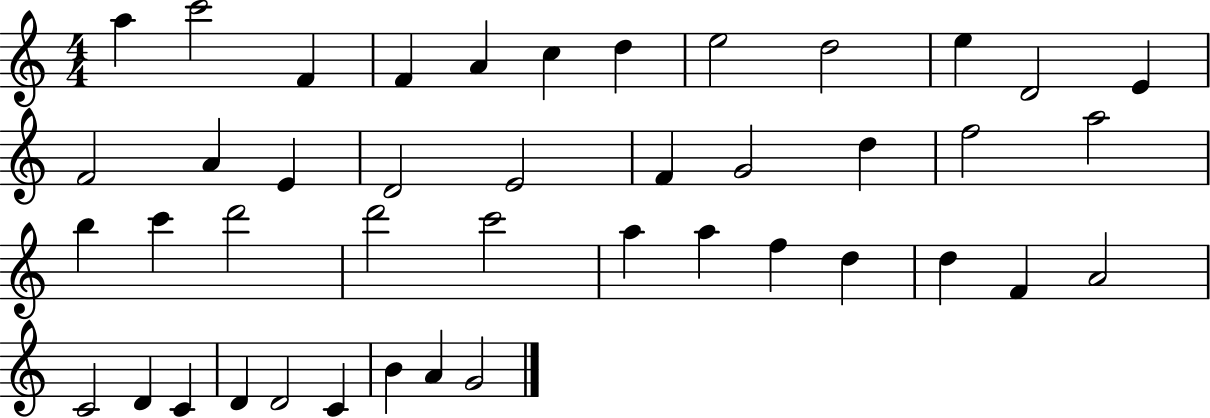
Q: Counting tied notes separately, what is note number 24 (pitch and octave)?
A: C6